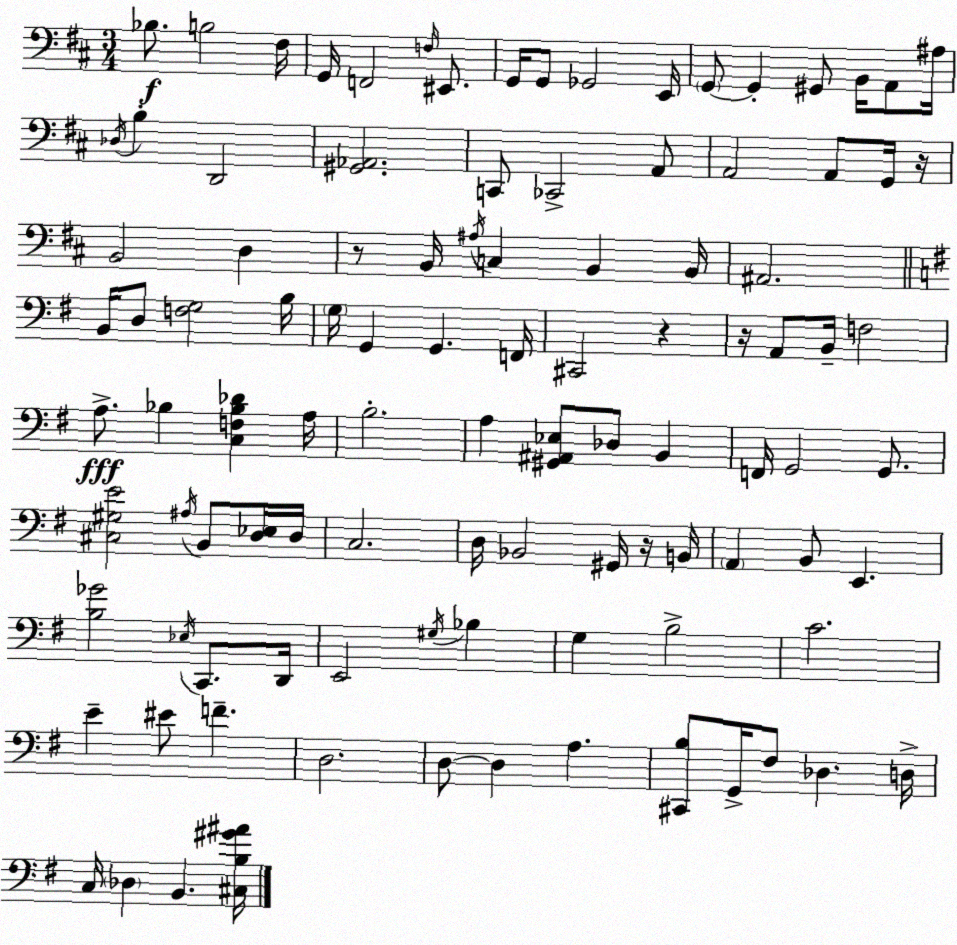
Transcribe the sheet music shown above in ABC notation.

X:1
T:
M:3/4
L:1/8
K:D clef=bass
!f!_B,3/2 =B,4 F,/2 | G,,/2 =F,,4 {=F,/2} ^E,,3/2 | G,,/2 G,, _G,,4 E,,/2 | G,,- .G,,2 ^G,, B,,/2 A,, ^A,/2 |
{/_D,/2} .B,2 =D,,4 | [^G,,_A,,]6 | =C,, !accent!_C,,4 A,, | A,,4 A,, G,,/2 z/2 |
B,,4 D,2 | z B,,/2 {/^A,/2} =C,2 B,,2 B,,/2 | ^A,,6 ||
K:G clef=bass
B,,/2 D, [=F,G,]4 B,/2 | G,/2 G,,2 G,,3 =F,,/2 | ^C,,4 z2 | z/2 A,, !tenuto!B,,/2 =F,4 |
!fff!!accent!A,3/2 _B,2 [C,=F,_B,_D]2 A,/2 | .B,6 | A,2 [^G,,^A,,_E,] _D, B,,2 | =F,,/2 G,,4 G,,3/2 |
[^C,^G,E]4 {/^A,/2} B,, [D,_E,]/2 D,/2 | C,6 | D,/2 _B,,4 ^G,,/2 z/2 =B,,/2 | A,,2 B,, E,,3 |
[B,_G]4 {/_E,/2} C,,3/2 D,,/2 | E,,4 {/^G,/2} _B,2 | G,2 !accent!B,4 | C6 |
!tenuto!E2 ^E !tenuto!=F3 | D,6 | D,- D,2 A,3 | [^C,,B,] !accent!G,,/2 F, _D,3 !accent!=D,/2 |
C,/2 _D,2 B,,3 [^C,B,^G^A]/2 |]